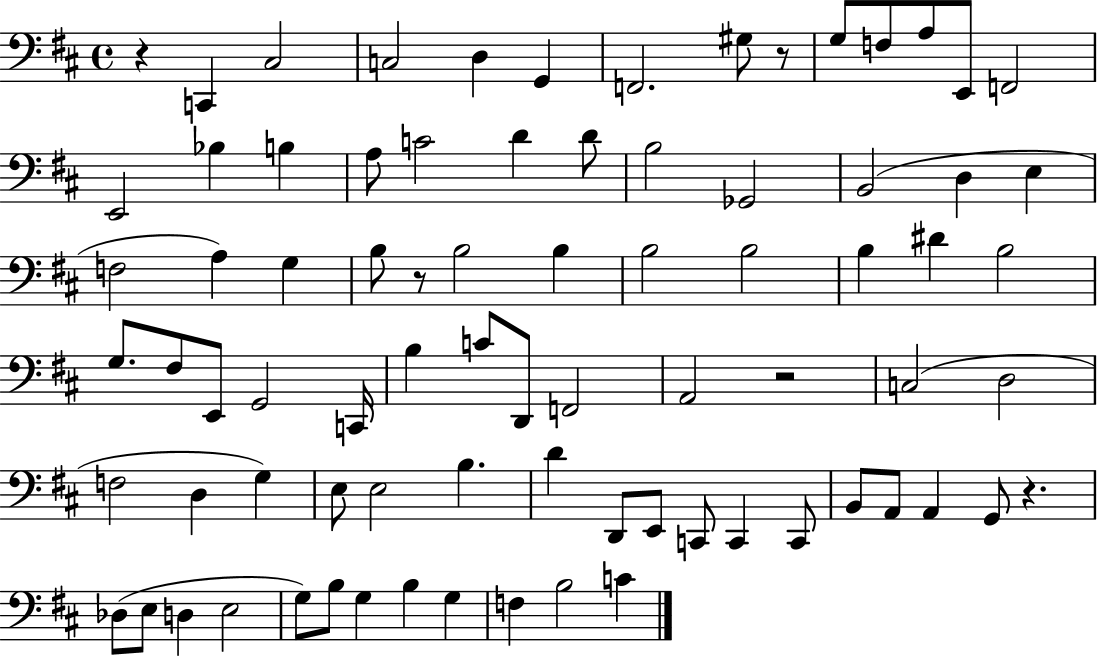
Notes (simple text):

R/q C2/q C#3/h C3/h D3/q G2/q F2/h. G#3/e R/e G3/e F3/e A3/e E2/e F2/h E2/h Bb3/q B3/q A3/e C4/h D4/q D4/e B3/h Gb2/h B2/h D3/q E3/q F3/h A3/q G3/q B3/e R/e B3/h B3/q B3/h B3/h B3/q D#4/q B3/h G3/e. F#3/e E2/e G2/h C2/s B3/q C4/e D2/e F2/h A2/h R/h C3/h D3/h F3/h D3/q G3/q E3/e E3/h B3/q. D4/q D2/e E2/e C2/e C2/q C2/e B2/e A2/e A2/q G2/e R/q. Db3/e E3/e D3/q E3/h G3/e B3/e G3/q B3/q G3/q F3/q B3/h C4/q